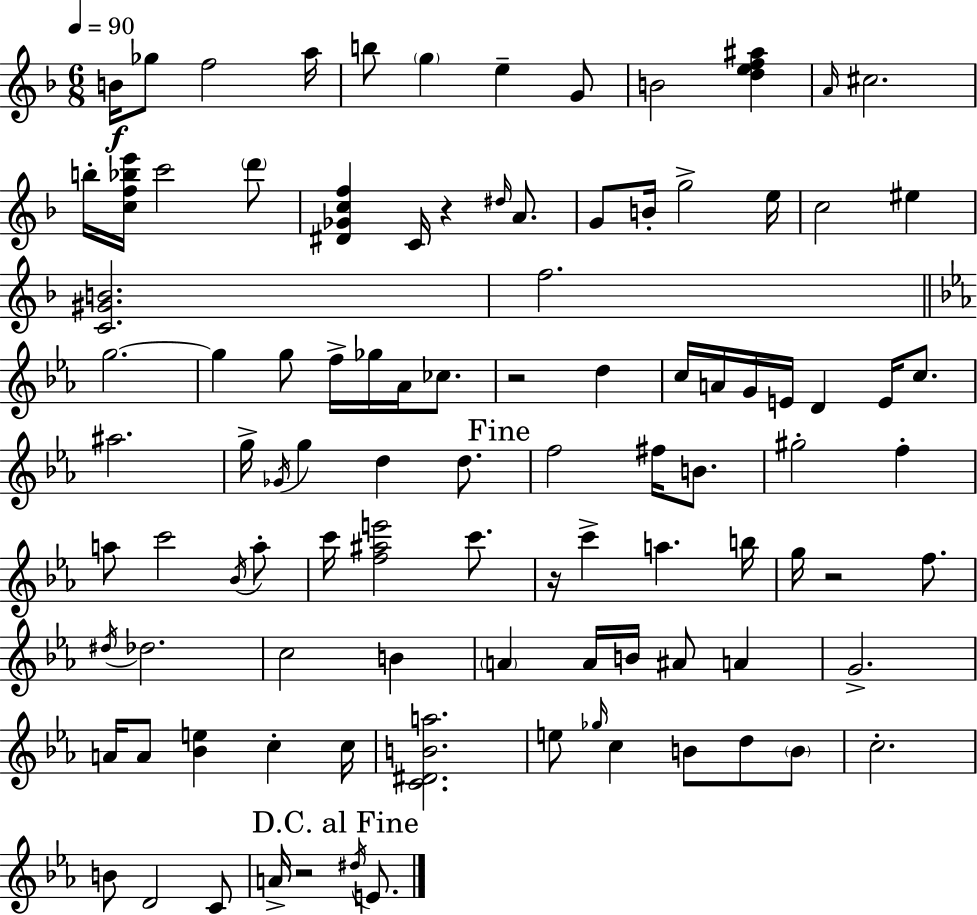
{
  \clef treble
  \numericTimeSignature
  \time 6/8
  \key d \minor
  \tempo 4 = 90
  b'16\f ges''8 f''2 a''16 | b''8 \parenthesize g''4 e''4-- g'8 | b'2 <d'' e'' f'' ais''>4 | \grace { a'16 } cis''2. | \break b''16-. <c'' f'' bes'' e'''>16 c'''2 \parenthesize d'''8 | <dis' ges' c'' f''>4 c'16 r4 \grace { dis''16 } a'8. | g'8 b'16-. g''2-> e''16 | c''2 eis''4 | \break <c' gis' b'>2. | f''2. | \bar "||" \break \key ees \major g''2.~ | g''4 g''8 f''16-> ges''16 aes'16 ces''8. | r2 d''4 | c''16 a'16 g'16 e'16 d'4 e'16 c''8. | \break ais''2. | g''16-> \acciaccatura { ges'16 } g''4 d''4 d''8. | \once \override Score.RehearsalMark.break-visibility = #begin-of-line-invisible \once \override Score.RehearsalMark.self-alignment-X = #RIGHT \mark "Fine" f''2 fis''16 b'8. | gis''2-. f''4-. | \break a''8 c'''2 \acciaccatura { bes'16 } a''8-. | c'''16 <f'' ais'' e'''>2 c'''8. | r16 c'''4-> a''4. b''16 | g''16 r2 f''8. | \break \acciaccatura { dis''16 } des''2. | c''2 b'4 | \parenthesize a'4 a'16 b'16 ais'8 a'4 | g'2.-> | \break a'16 a'8 <bes' e''>4 c''4-. c''16 | <c' dis' b' a''>2. | e''8 \grace { ges''16 } c''4 b'8 d''8 \parenthesize b'8 | c''2.-. | \break b'8 d'2 c'8 | a'16-> r2 \acciaccatura { dis''16 } e'8. | \once \override Score.RehearsalMark.break-visibility = #begin-of-line-invisible \once \override Score.RehearsalMark.self-alignment-X = #RIGHT \mark "D.C. al Fine" \bar "|."
}